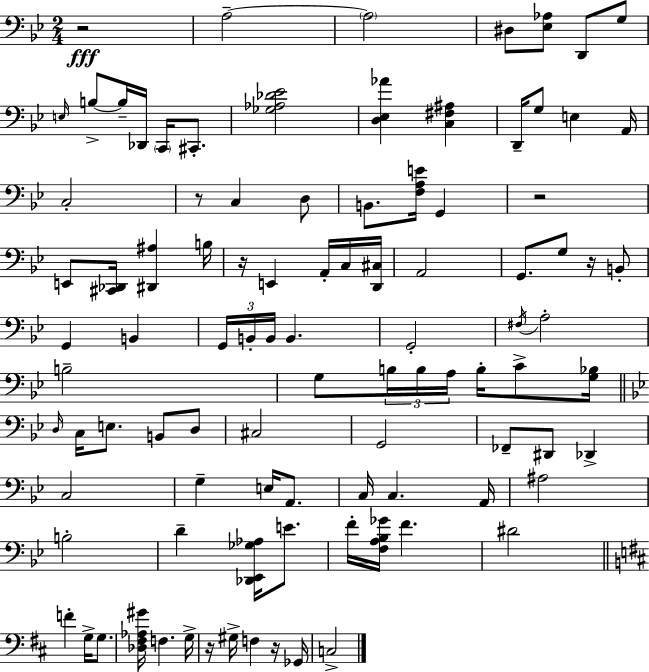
R/h A3/h A3/h D#3/e [Eb3,Ab3]/e D2/e G3/e {E3/s} B3/e B3/s Db2/s C2/s C#2/e. [Gb3,Ab3,Db4,Eb4]/h [D3,Eb3,Ab4]/q [C3,F#3,A#3]/q D2/s G3/e E3/q A2/s C3/h R/e C3/q D3/e B2/e. [F3,A3,E4]/s G2/q R/h E2/e [C#2,Db2]/s [D#2,A#3]/q B3/s R/s E2/q A2/s C3/s [D2,C#3]/s A2/h G2/e. G3/e R/s B2/e G2/q B2/q 3(G2/s B2/s B2/s) B2/q. G2/h {F#3/s} A3/h B3/h G3/e 3(B3/s B3/s A3/s) B3/s C4/e [G3,Bb3]/s {D3/s} C3/s E3/e. B2/e D3/e C#3/h G2/h Fb2/e D#2/e Db2/q C3/h G3/q E3/s A2/e. C3/s C3/q. A2/s A#3/h B3/h D4/q [Db2,Eb2,Gb3,Ab3]/s E4/e. F4/s [F3,A3,Bb3,Gb4]/s F4/q. D#4/h F4/q G3/s G3/e. [Db3,F#3,Ab3,G#4]/s F3/q. G3/s R/s G#3/s F3/q R/s Gb2/s C3/h